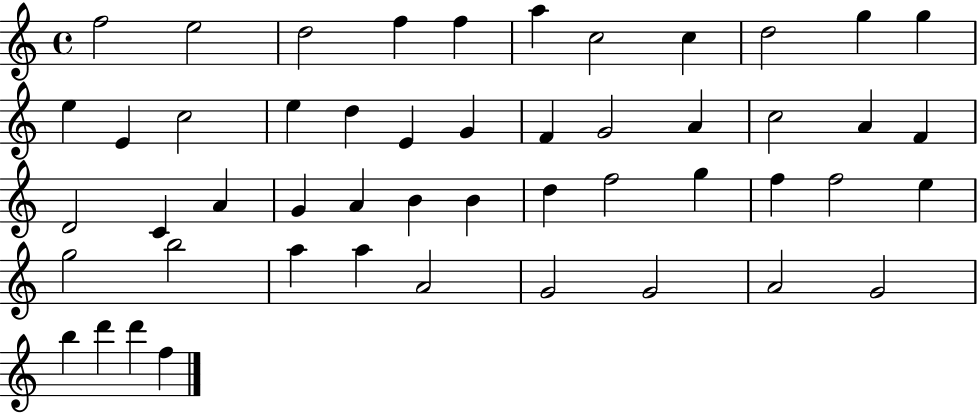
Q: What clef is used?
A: treble